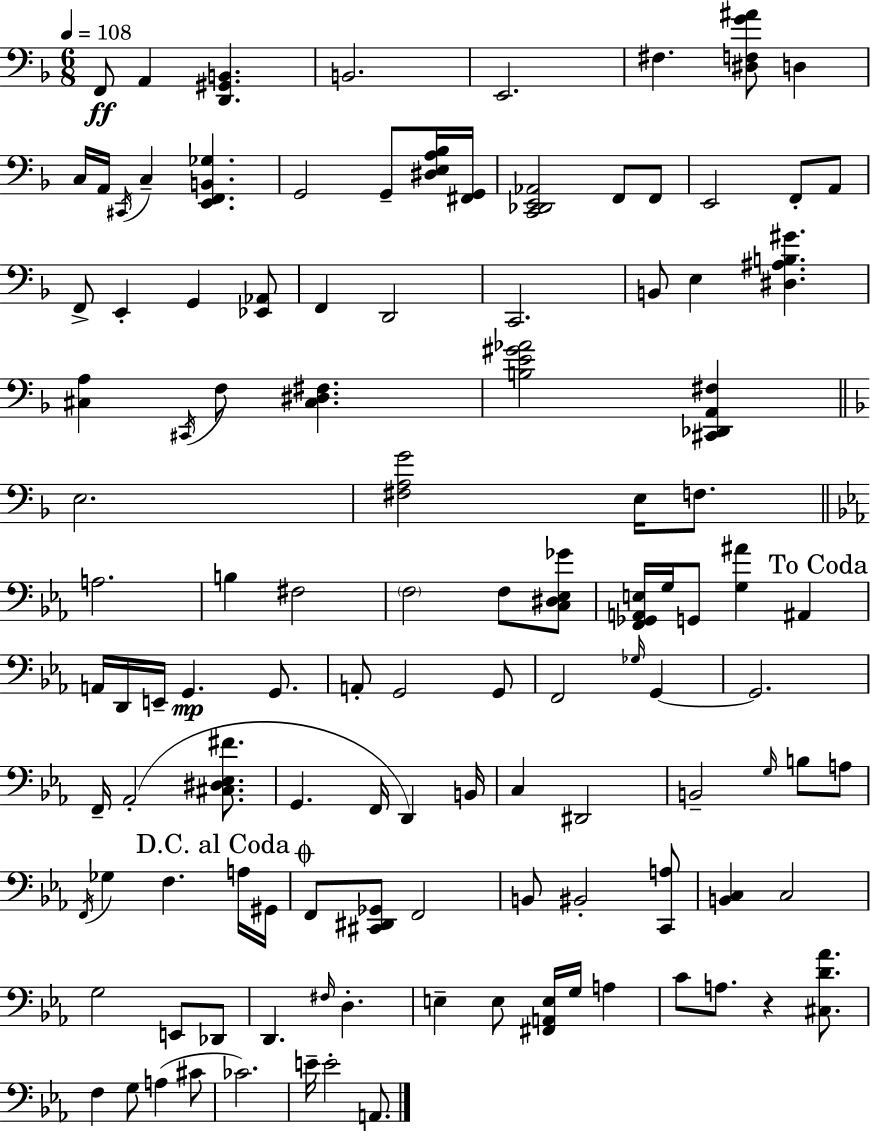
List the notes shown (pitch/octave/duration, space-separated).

F2/e A2/q [D2,G#2,B2]/q. B2/h. E2/h. F#3/q. [D#3,F3,G4,A#4]/e D3/q C3/s A2/s {C#2/s} C3/q [E2,F2,B2,Gb3]/q. G2/h G2/e [D#3,E3,A3,Bb3]/s [F#2,G2]/s [C2,Db2,E2,Ab2]/h F2/e F2/e E2/h F2/e A2/e F2/e E2/q G2/q [Eb2,Ab2]/e F2/q D2/h C2/h. B2/e E3/q [D#3,A#3,B3,G#4]/q. [C#3,A3]/q {C#2/s} F3/e [C#3,D#3,F#3]/q. [B3,E4,G#4,Ab4]/h [C#2,Db2,A2,F#3]/q E3/h. [F#3,A3,G4]/h E3/s F3/e. A3/h. B3/q F#3/h F3/h F3/e [C3,D#3,Eb3,Gb4]/e [F2,Gb2,A2,E3]/s G3/s G2/e [G3,A#4]/q A#2/q A2/s D2/s E2/s G2/q. G2/e. A2/e G2/h G2/e F2/h {Gb3/s} G2/q G2/h. F2/s Ab2/h [C#3,D#3,Eb3,F#4]/e. G2/q. F2/s D2/q B2/s C3/q D#2/h B2/h {G3/s} B3/e A3/e {F2/s} Gb3/q F3/q. A3/s G#2/s F2/e [C#2,D#2,Gb2]/e F2/h B2/e B#2/h [C2,A3]/e [B2,C3]/q C3/h G3/h E2/e Db2/e D2/q. {F#3/s} D3/q. E3/q E3/e [F#2,A2,E3]/s G3/s A3/q C4/e A3/e. R/q [C#3,D4,Ab4]/e. F3/q G3/e A3/q C#4/e Cb4/h. E4/s E4/h A2/e.